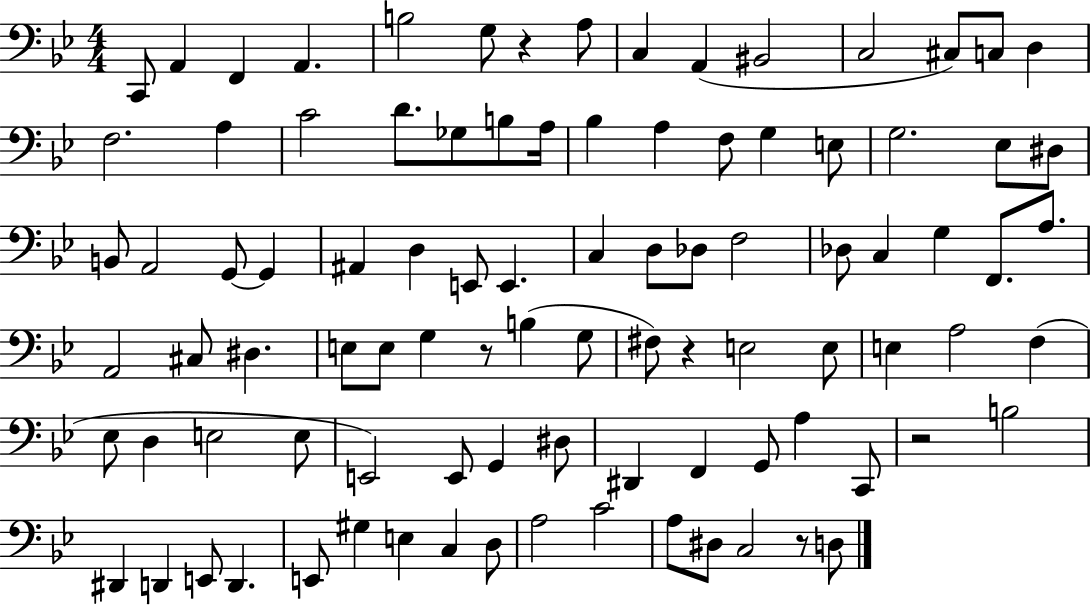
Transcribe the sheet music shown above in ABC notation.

X:1
T:
M:4/4
L:1/8
K:Bb clef=bass
C,, A,,2 F,,2 A,,3 | =B,4 G, z2 A, | C,2 (A,,2 ^B,,4 | C,4 ^C,) =C, D,2 |
F,6 A,2 | C4 D3/2 _G, =B, A,/2 | B,2 A,2 F, G,2 =E, | G,6 E, ^D, |
=B,, A,,4 G,,- G,,2 | ^A,,2 D,2 =E,, =E,,3 | C,2 D, _D, F,4 | _D, C,2 G,2 F,,3/2 A,3/2 |
A,,4 ^C, ^D,3 | =E, =E, G,2 z (=B,2 G, | ^F,) z2 =E,4 =E, | =E,2 A,4 (F,2 |
E, D,2 =E,4 =E, | =E,,4) =E,, G,,2 ^D, | ^D,,2 F,,2 G,, A,2 C,, | z4 =B,4 |
^D,,2 =D,,2 =E,, =D,,3 | =E,, ^G,2 =E,2 C,2 D, | A,4 C4 | A, ^D, C,4 z =D, |]